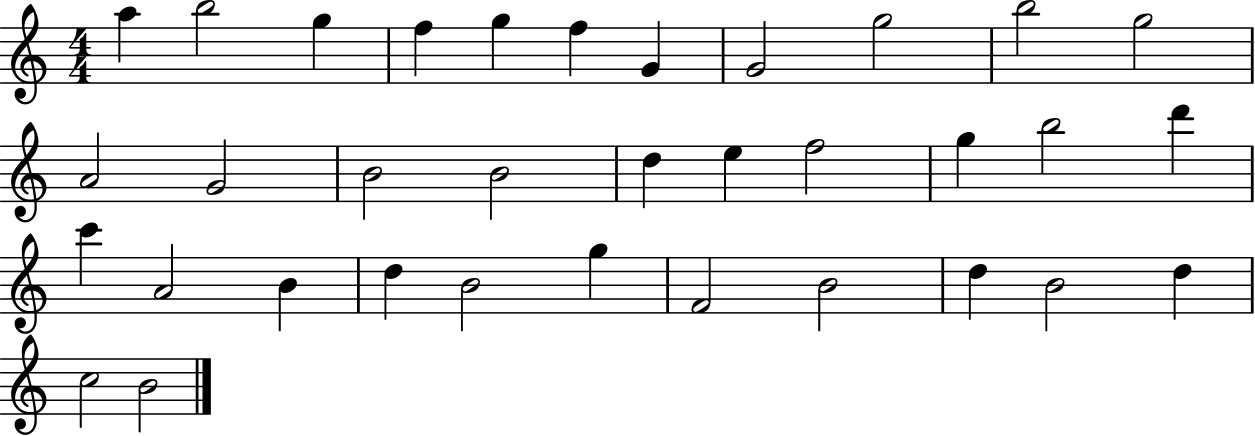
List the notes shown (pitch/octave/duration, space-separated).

A5/q B5/h G5/q F5/q G5/q F5/q G4/q G4/h G5/h B5/h G5/h A4/h G4/h B4/h B4/h D5/q E5/q F5/h G5/q B5/h D6/q C6/q A4/h B4/q D5/q B4/h G5/q F4/h B4/h D5/q B4/h D5/q C5/h B4/h